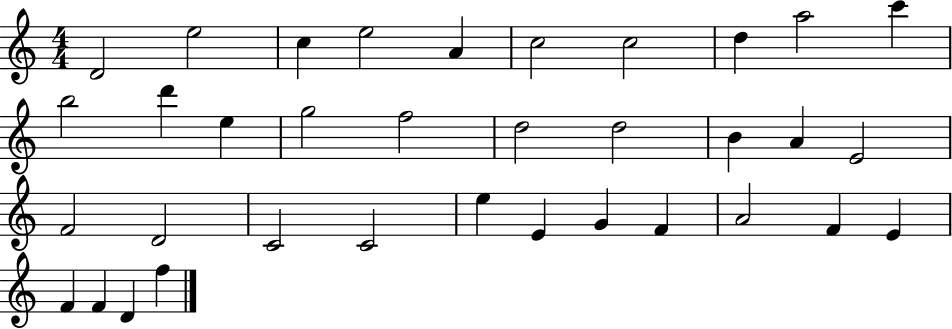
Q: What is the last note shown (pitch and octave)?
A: F5